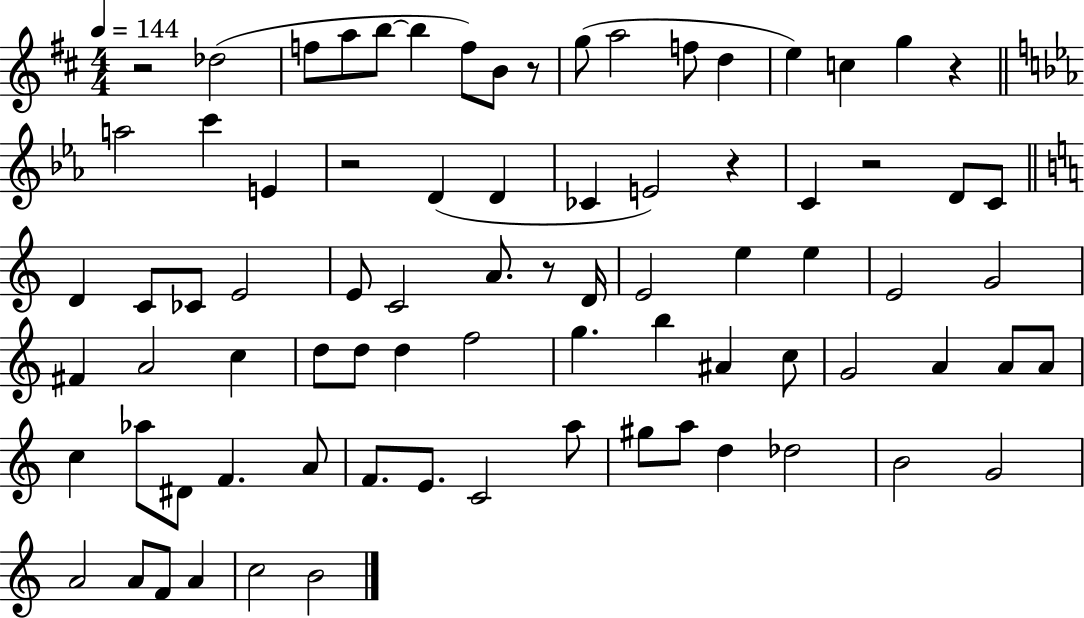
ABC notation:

X:1
T:
M:4/4
L:1/8
Q:1/4=144
K:D
z4 (_d4 | =f a b- b2 =f) B z | (g a4 =f d2 | e2) =c2 g2 z2 ||
K:Eb
=a4 c'2 =E2 | z4 (D2 D2 | _C2 =E4) z2 | C2 z4 D C ||
K:C
D2 C _C E4 | E C4 A3/2 z D/2 | E4 e2 e2 | E4 G4 |
^F2 A4 c2 | d d d2 f4 | g3 b2 ^A2 c | G4 A2 A A |
c2 _a ^D F3 =A | F3/2 E3/2 C4 a | ^g a d2 _d4 | B4 G4 |
A4 A F A2 | c4 B4 |]